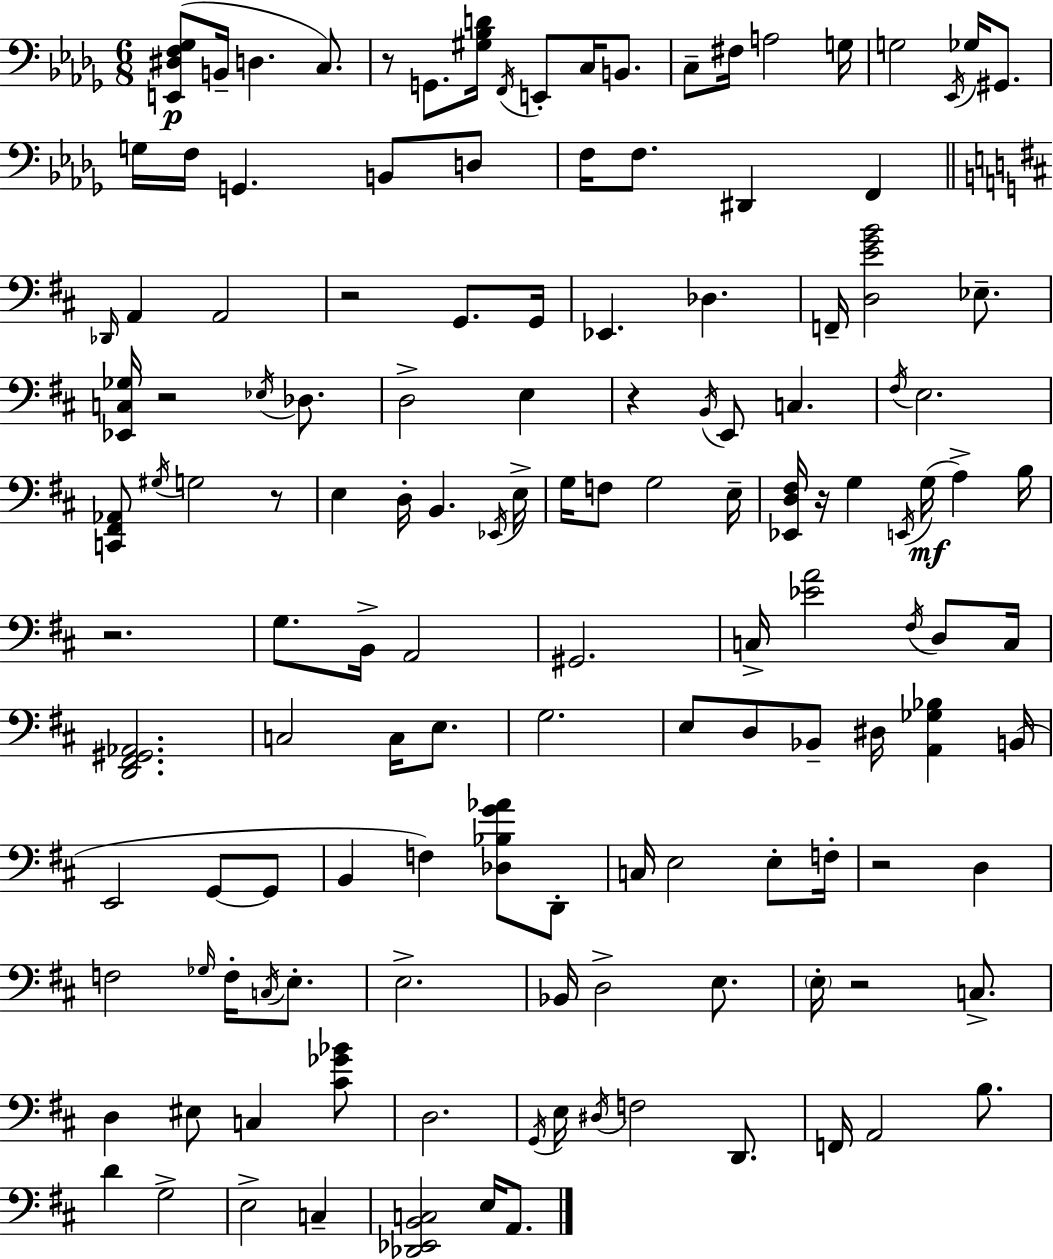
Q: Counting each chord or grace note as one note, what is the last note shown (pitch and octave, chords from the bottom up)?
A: A2